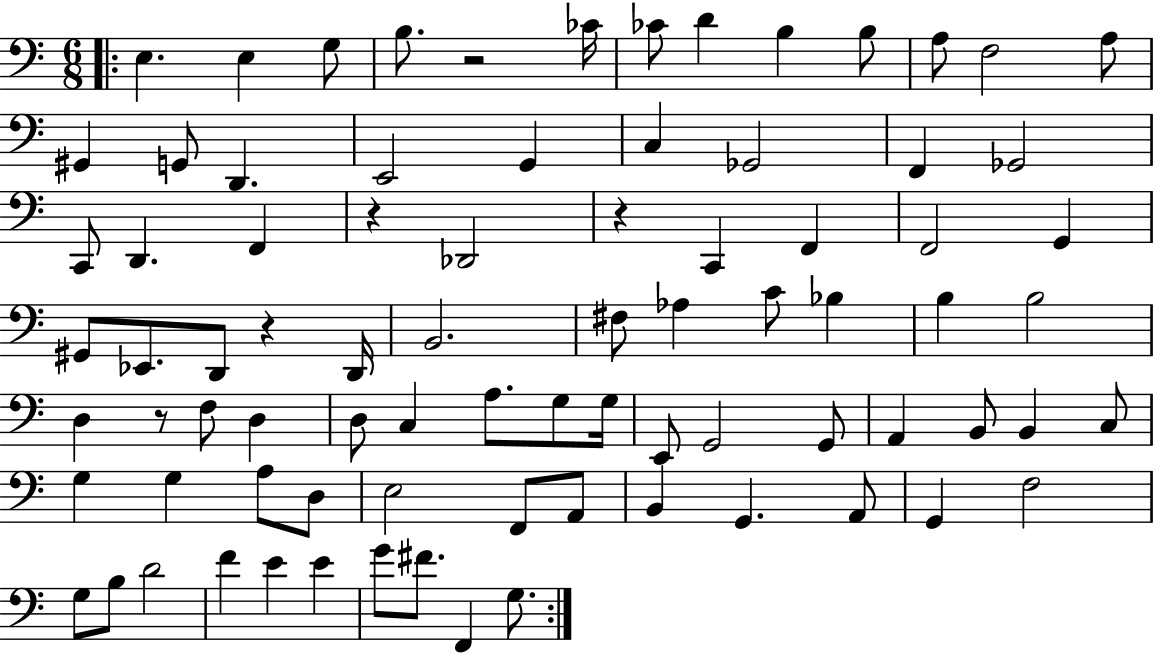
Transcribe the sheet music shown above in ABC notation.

X:1
T:
M:6/8
L:1/8
K:C clef=bass
|: E,3 E,2 G, | B,3/2 z4 _C/2 | _C D2 B,2 B, | A, F,4 A, |
^G,,2 =G,, D,,3 | E,,4 G,,2 | C,2 _G,,4 | F,,2 _G,,4 |
C,, D,,3 F,,2 | z2 _D,,4 | z2 C,,2 F,,2 | F,,4 G,,2 |
^G,, _E,,3/2 D,, z2 D,,/2 | B,,6 | ^F, _A,2 C _B,2 | B,2 B,4 |
D,2 z F, D,2 | D, C,2 A,3/2 G, G,/2 | E,, G,,4 G,, | A,,2 B,, B,,2 C, |
G,2 G,2 A, D, | E,4 F,, A,, | B,,2 G,,3 A,, | G,,2 F,4 |
G, B, D4 | F2 E2 E2 | G ^F3/2 =F,,2 G,3/2 :|